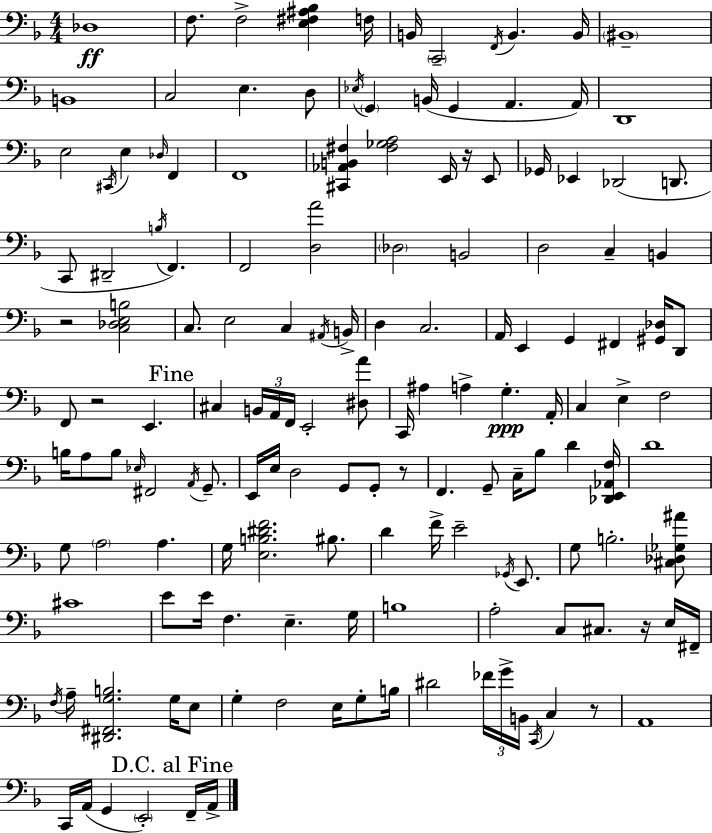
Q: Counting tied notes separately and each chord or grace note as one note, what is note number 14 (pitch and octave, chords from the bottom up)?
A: E3